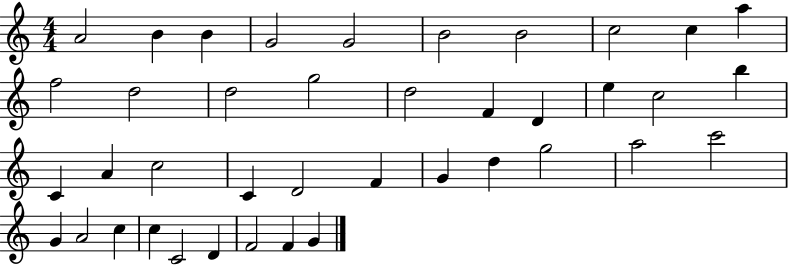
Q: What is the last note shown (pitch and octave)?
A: G4